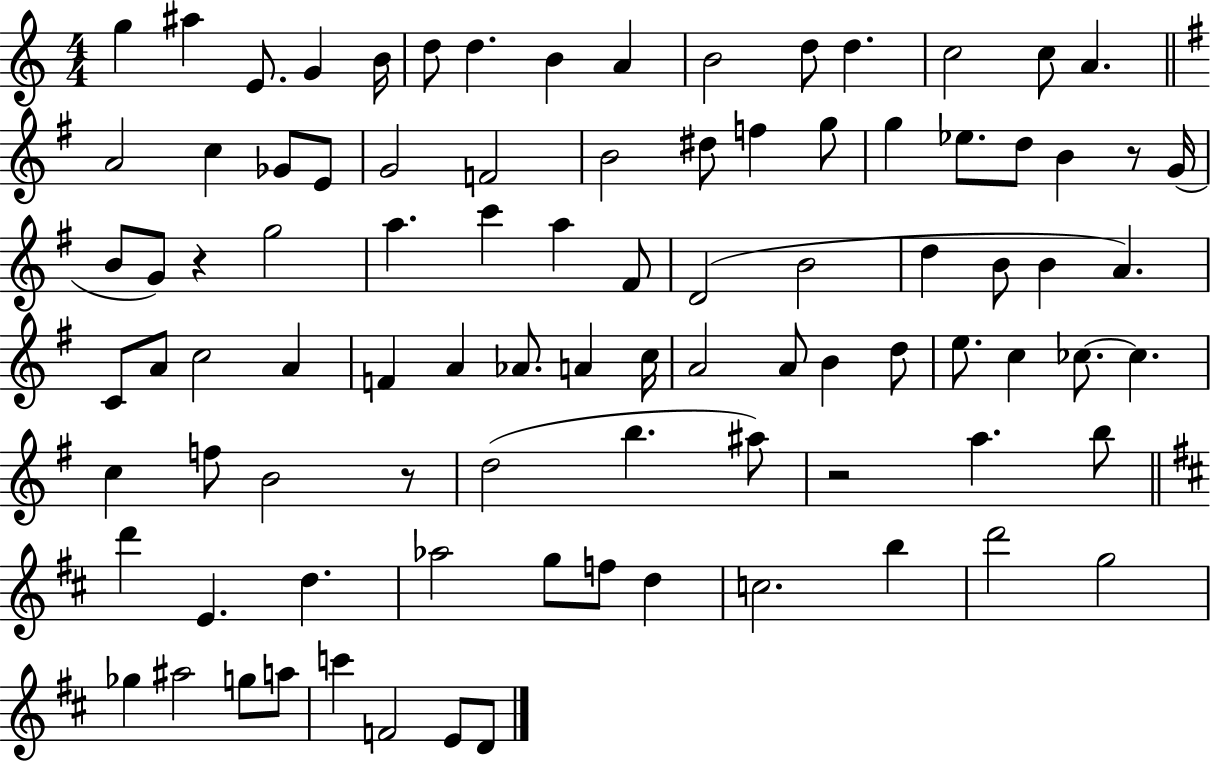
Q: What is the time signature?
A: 4/4